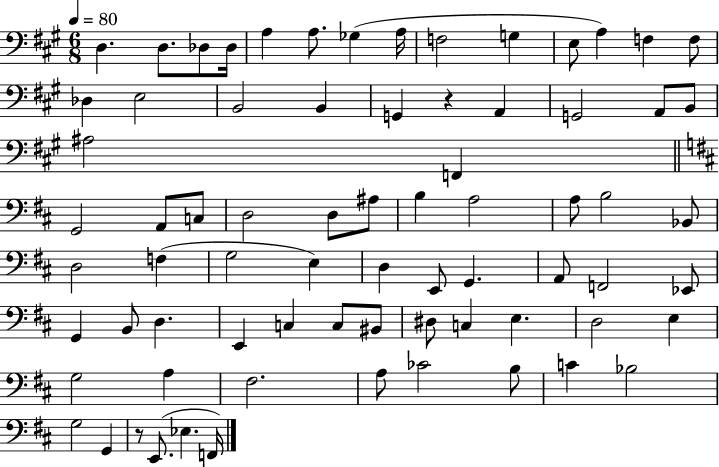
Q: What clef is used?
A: bass